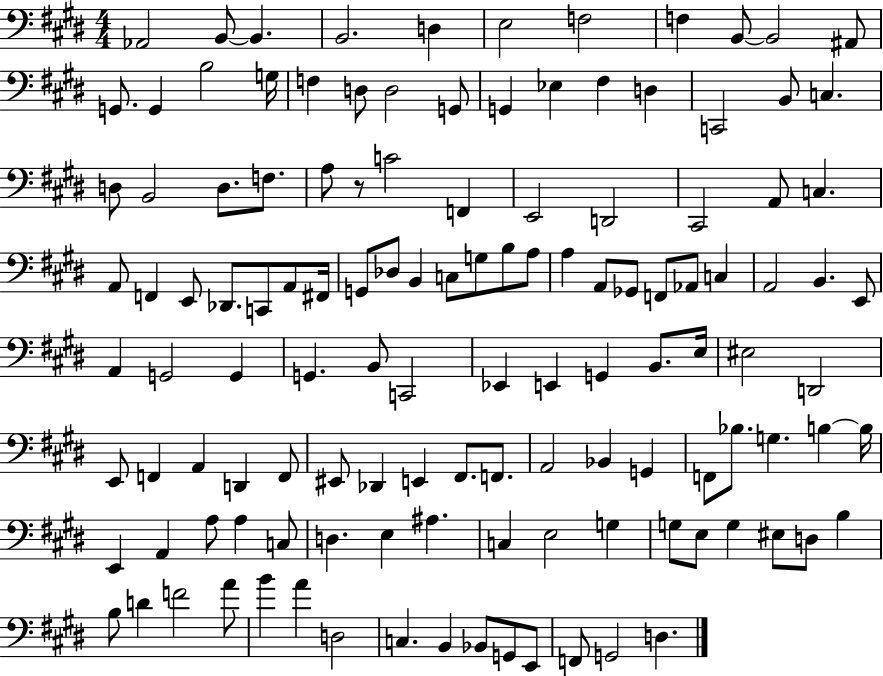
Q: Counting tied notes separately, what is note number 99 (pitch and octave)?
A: E3